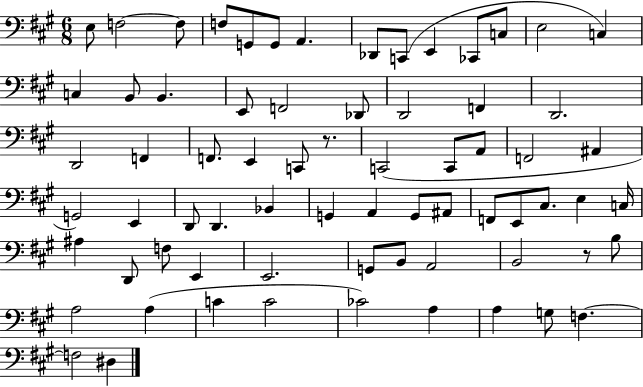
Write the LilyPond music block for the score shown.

{
  \clef bass
  \numericTimeSignature
  \time 6/8
  \key a \major
  e8 f2~ f8 | f8 g,8 g,8 a,4. | des,8 c,8( e,4 ces,8 c8 | e2 c4) | \break c4 b,8 b,4. | e,8 f,2 des,8 | d,2 f,4 | d,2. | \break d,2 f,4 | f,8. e,4 c,8 r8. | c,2( c,8 a,8 | f,2 ais,4 | \break g,2) e,4 | d,8 d,4. bes,4 | g,4 a,4 g,8 ais,8 | f,8 e,8 cis8. e4 c16 | \break ais4 d,8 f8 e,4 | e,2. | g,8 b,8 a,2 | b,2 r8 b8 | \break a2 a4( | c'4 c'2 | ces'2) a4 | a4 g8 f4.~ | \break f2 dis4 | \bar "|."
}